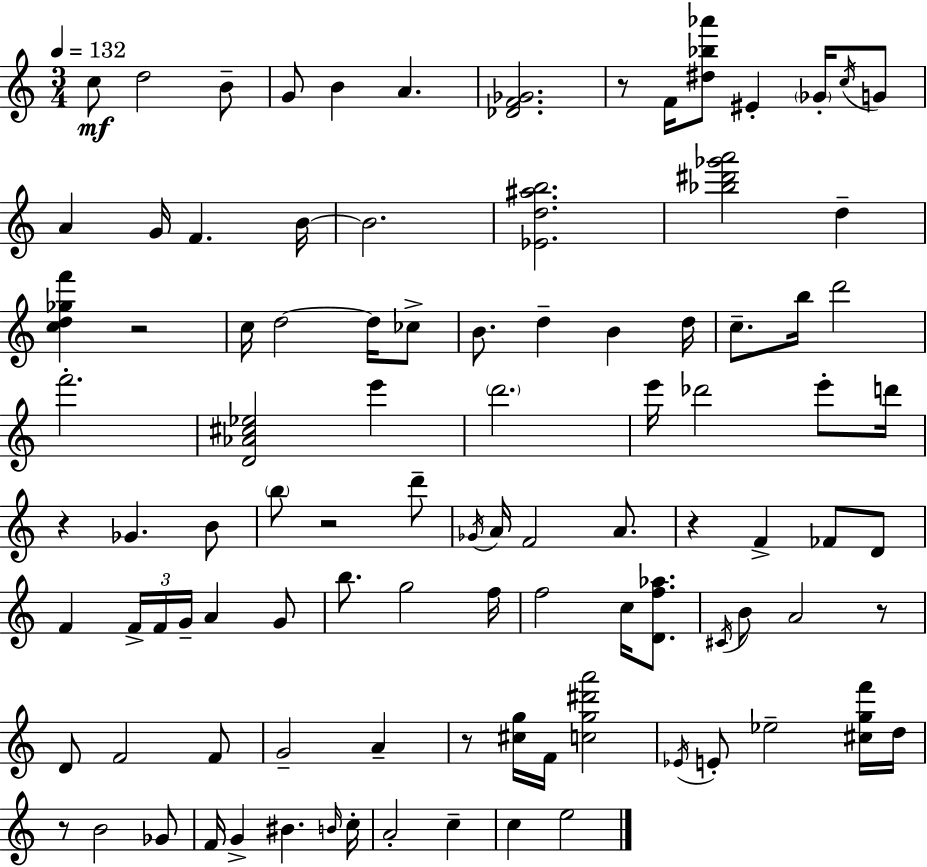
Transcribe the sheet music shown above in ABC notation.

X:1
T:
M:3/4
L:1/8
Q:1/4=132
K:C
!mf!c d4 !tenuto!B | G B2 A3 | [_DF_G]6 | z F/2 [^d_b_a'] .^E2 ._G/2 {/c/2} =G |
A2 G/2 F3 B/2- | B6 | [_Ed^ab]6 | [_b^d'_g'a']4 !tenuto!=d2 |
[cd_gf']2 z4 | c/2 d4- d/2 !accent!_c | B3/2 !tenuto!d2 B2 d/2 | !tenuto!c3/2 b/2 d'4 |
.f'6 | [D_A^c_e]4 =e'2 | d'6 | e'/2 _d'4 .e' =d'/2 |
z2 _G3 B | b z4 !tenuto!d' | {/_G/2} A/2 F4 A3/2 | z2 !accent!F2 _F D |
F2 (3!accent!F/2 F/2 !tenuto!G/2 A2 G | b3/2 g4 f/2 | f4 c/2 [Df_a]3/2 | {/^C/2} B A4 z |
D F4 F | !tenuto!G4 !tenuto!A2 | z [^cg]/2 F/2 [=cg^d'a']4 | {/_E/2} .=E !tenuto!_e4 [^cgf']/2 d/2 |
z B4 _G | F/2 !accent!G2 ^B3 {=B/2} .c/2 | .A4 !tenuto!c2 | c2 e4 |]